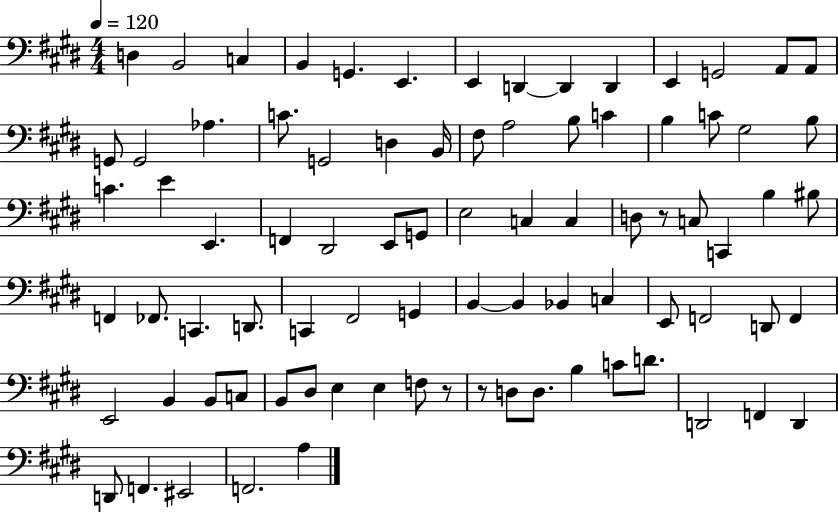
X:1
T:
M:4/4
L:1/8
Q:1/4=120
K:E clef=bass
=D,2 B,,4 =C,2 | B,,2 =G,,3 E,,3 | E,,2 =D,,2- =D,,2 =D,,2 | E,,2 =G,,4 A,, A,, |
=G,, =G,,4 _A,3 | =C3/2 =G,,4 =D,2 B,,/2 | F, A,4 B, =C2 | B,2 =C G,4 B, |
=C3 E2 E,,3 | =F,,2 D,,4 E,, =G,, | E,4 =C,2 =C,2 | =D, z =C, =C,,2 B,2 ^B, |
=F,,2 _F,,3/2 =C,,3 =D,,3/2 | =C,,2 F,,4 =G,,2 | B,,2- B,,2 _B,,2 =C,2 | E,, =F,,4 =D,, =F,,2 |
E,,4 B,,2 B,, =C, | B,, D, E,2 E,2 =F, z | z =D, =D,3/2 B,2 =C =D3/2 | =D,,4 =F,,2 =D,,2 |
=D,, =F,,3 ^E,,4 | =F,,6 A,2 |]